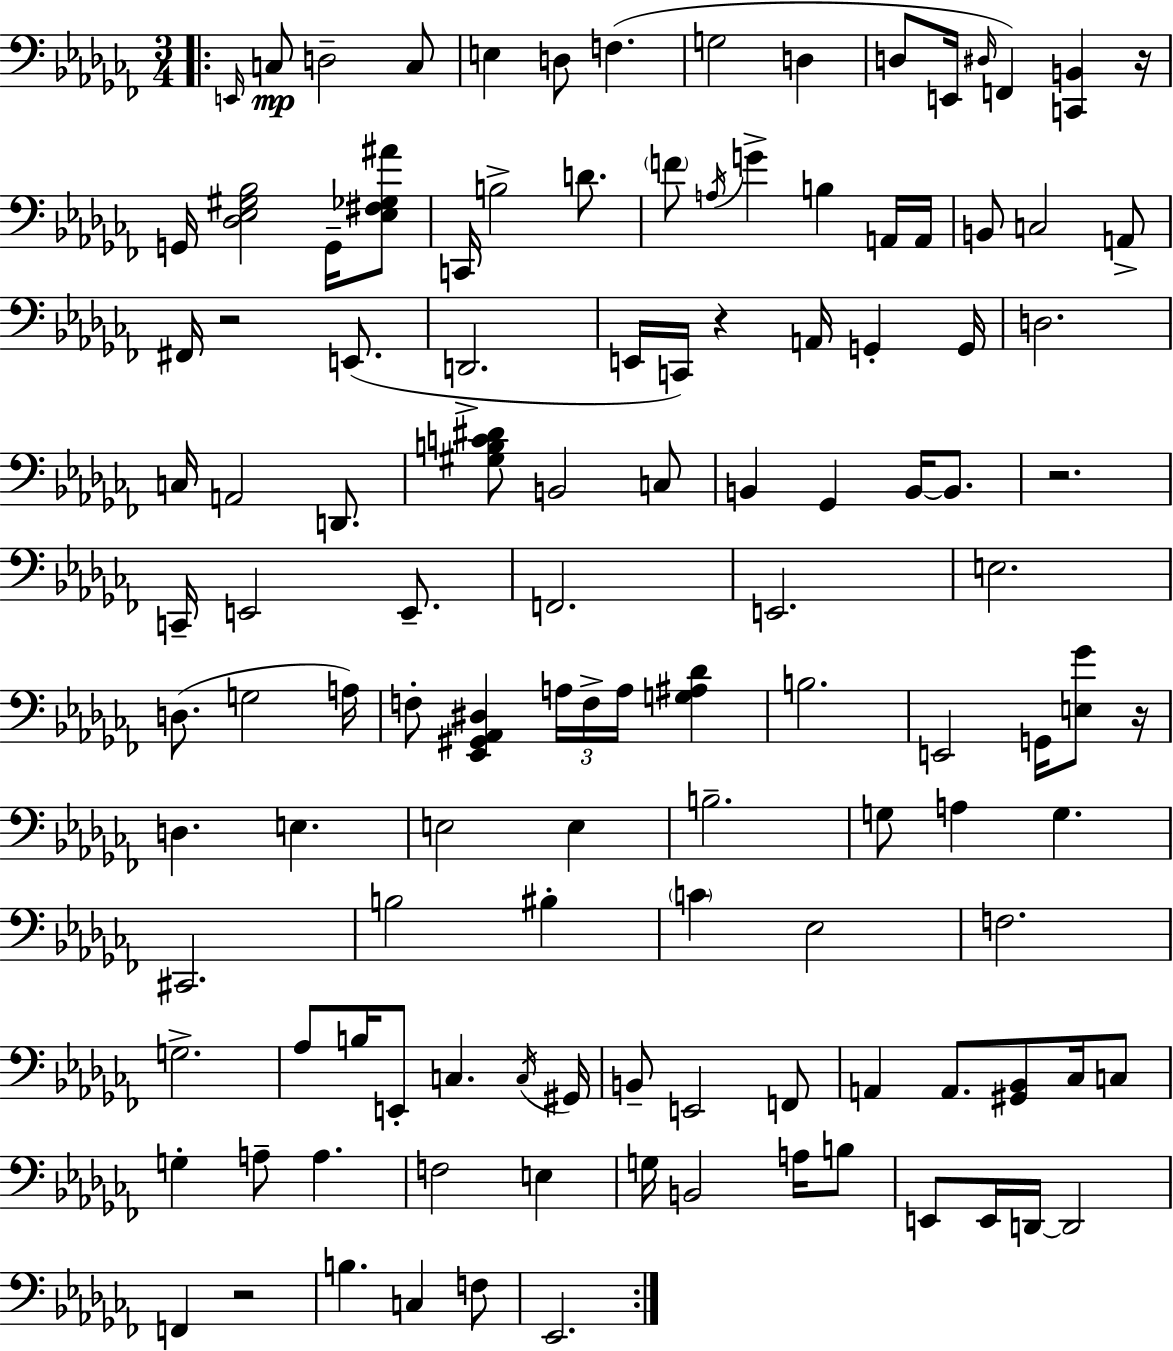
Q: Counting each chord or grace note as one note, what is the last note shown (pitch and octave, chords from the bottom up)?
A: Eb2